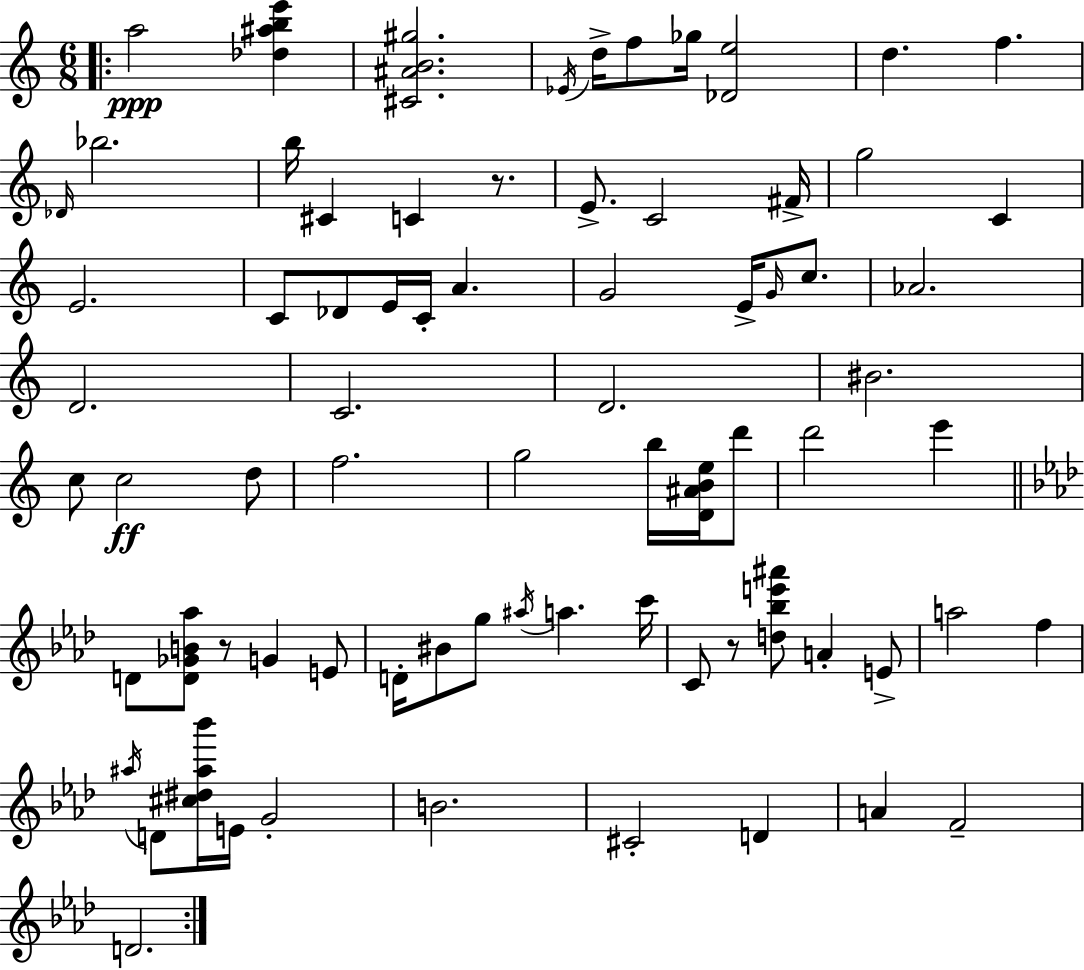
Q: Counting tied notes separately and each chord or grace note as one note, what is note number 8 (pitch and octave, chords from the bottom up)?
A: [Db4,E5]